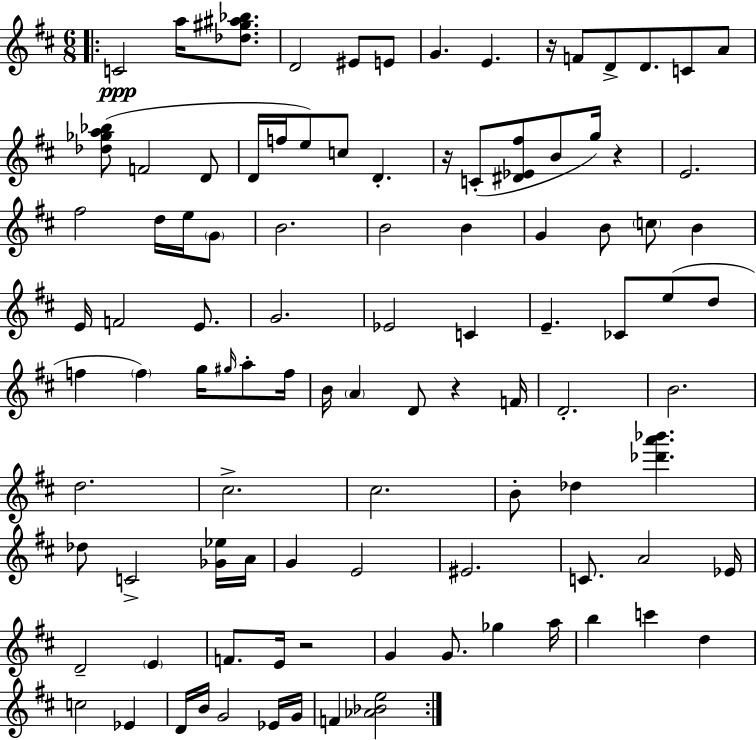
C4/h A5/s [Db5,G#5,A#5,Bb5]/e. D4/h E#4/e E4/e G4/q. E4/q. R/s F4/e D4/e D4/e. C4/e A4/e [Db5,Gb5,A5,Bb5]/e F4/h D4/e D4/s F5/s E5/e C5/e D4/q. R/s C4/e [D#4,Eb4,F#5]/e B4/e G5/s R/q E4/h. F#5/h D5/s E5/s G4/e B4/h. B4/h B4/q G4/q B4/e C5/e B4/q E4/s F4/h E4/e. G4/h. Eb4/h C4/q E4/q. Cb4/e E5/e D5/e F5/q F5/q G5/s {G#5/s} A5/e F5/s B4/s A4/q D4/e R/q F4/s D4/h. B4/h. D5/h. C#5/h. C#5/h. B4/e Db5/q [Db6,A6,Bb6]/q. Db5/e C4/h [Gb4,Eb5]/s A4/s G4/q E4/h E#4/h. C4/e. A4/h Eb4/s D4/h E4/q F4/e. E4/s R/h G4/q G4/e. Gb5/q A5/s B5/q C6/q D5/q C5/h Eb4/q D4/s B4/s G4/h Eb4/s G4/s F4/q [Ab4,Bb4,E5]/h